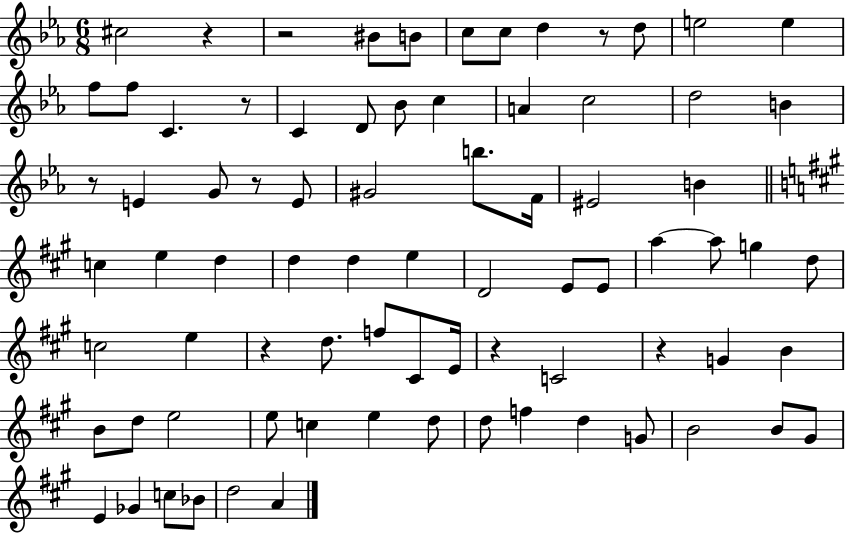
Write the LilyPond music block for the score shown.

{
  \clef treble
  \numericTimeSignature
  \time 6/8
  \key ees \major
  cis''2 r4 | r2 bis'8 b'8 | c''8 c''8 d''4 r8 d''8 | e''2 e''4 | \break f''8 f''8 c'4. r8 | c'4 d'8 bes'8 c''4 | a'4 c''2 | d''2 b'4 | \break r8 e'4 g'8 r8 e'8 | gis'2 b''8. f'16 | eis'2 b'4 | \bar "||" \break \key a \major c''4 e''4 d''4 | d''4 d''4 e''4 | d'2 e'8 e'8 | a''4~ a''8 g''4 d''8 | \break c''2 e''4 | r4 d''8. f''8 cis'8 e'16 | r4 c'2 | r4 g'4 b'4 | \break b'8 d''8 e''2 | e''8 c''4 e''4 d''8 | d''8 f''4 d''4 g'8 | b'2 b'8 gis'8 | \break e'4 ges'4 c''8 bes'8 | d''2 a'4 | \bar "|."
}